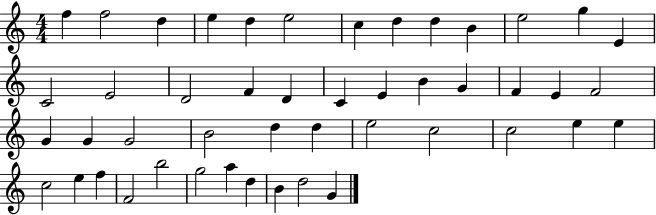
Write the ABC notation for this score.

X:1
T:
M:4/4
L:1/8
K:C
f2 f4 d2 | e2 d2 e4 | c2 d2 d2 B2 | e4 g2 E2 |
C4 E4 | D4 F2 D2 | C2 E2 B2 G2 | F2 E2 F4 |
G2 G2 G4 | B4 d2 d2 | e4 c4 | c4 e2 e2 |
c4 e2 f2 | F4 b4 | g4 a2 d2 | B2 d4 G2 |]